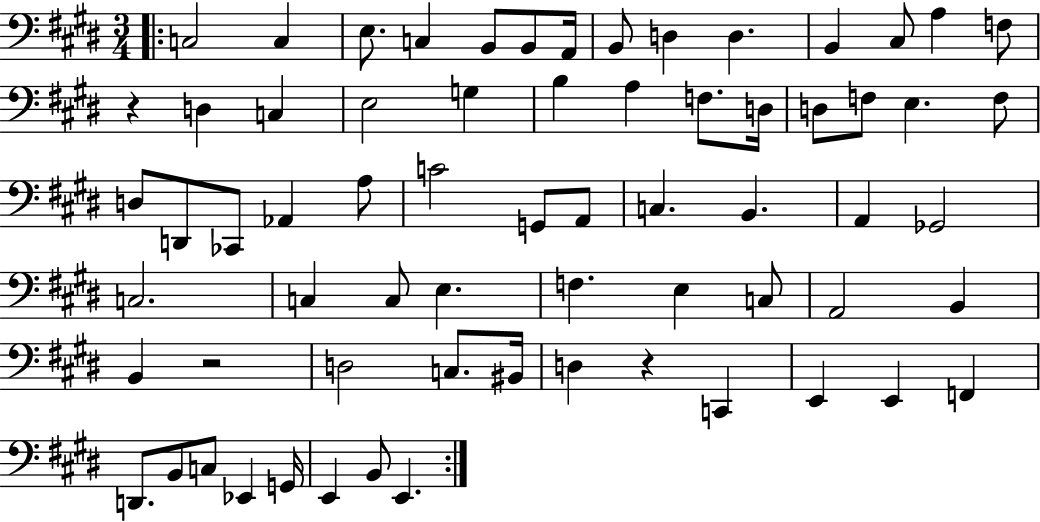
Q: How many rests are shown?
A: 3